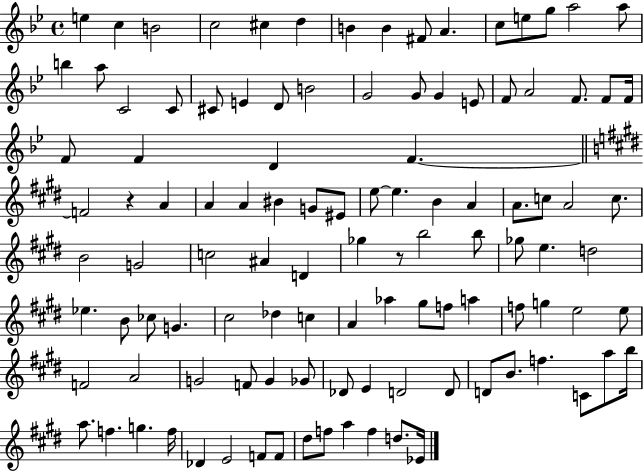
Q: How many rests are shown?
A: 2